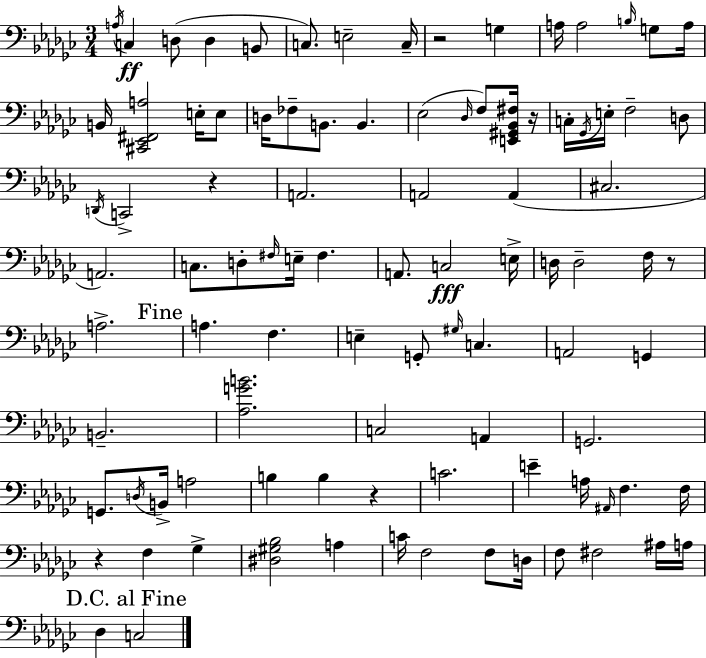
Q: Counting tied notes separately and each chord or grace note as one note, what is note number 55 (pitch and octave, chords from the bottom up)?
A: G#3